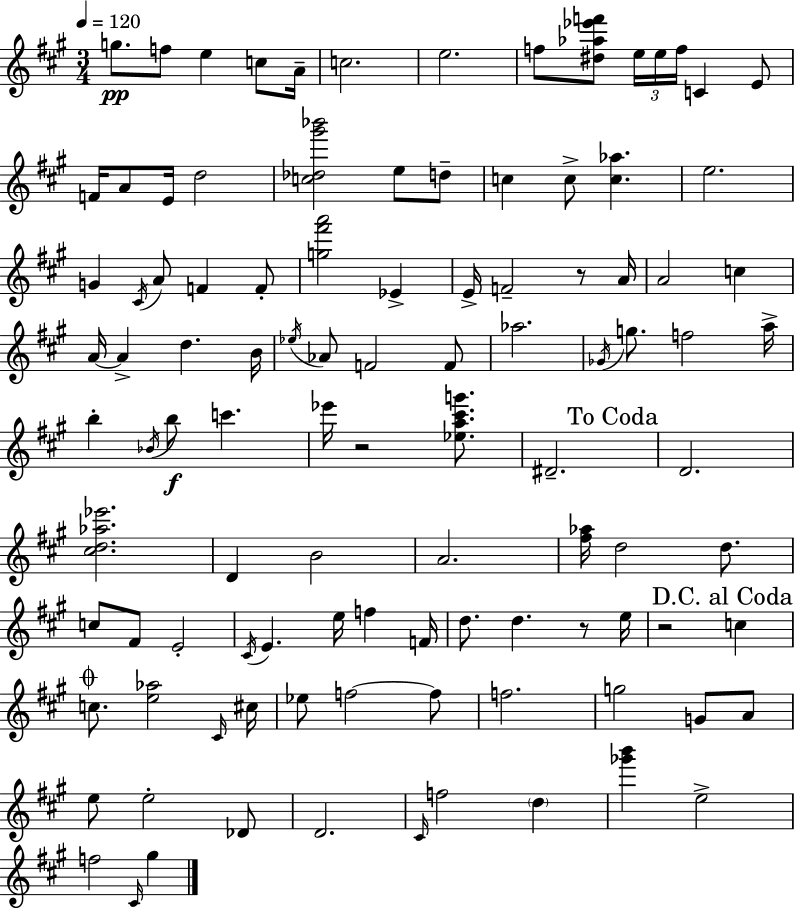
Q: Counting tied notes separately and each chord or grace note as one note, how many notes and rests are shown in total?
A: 104